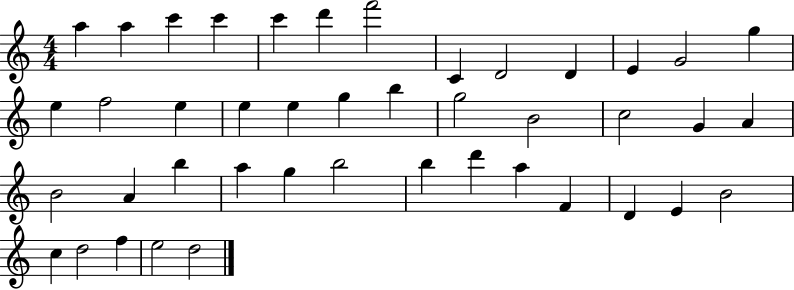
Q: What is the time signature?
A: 4/4